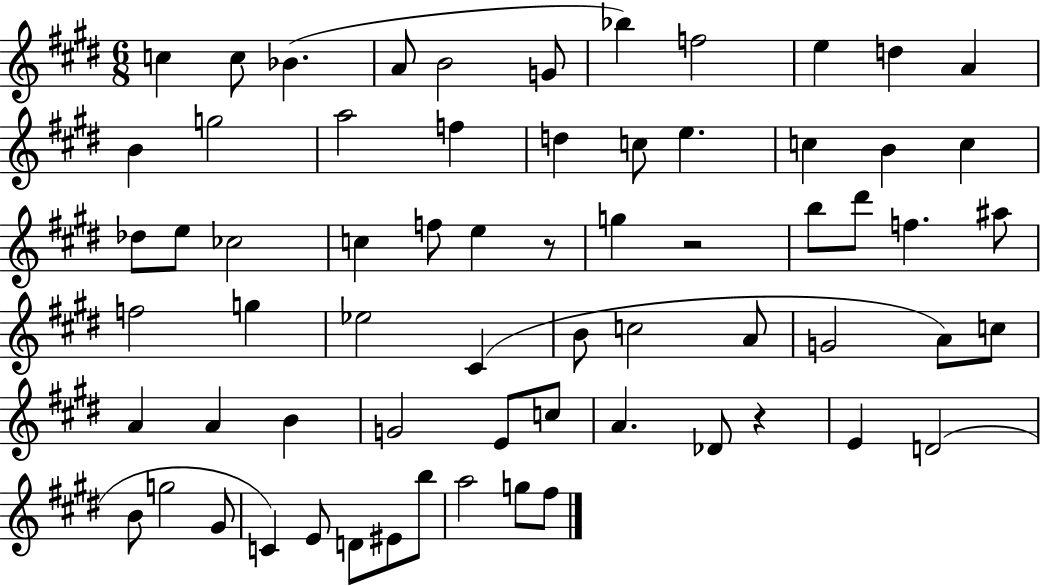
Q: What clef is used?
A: treble